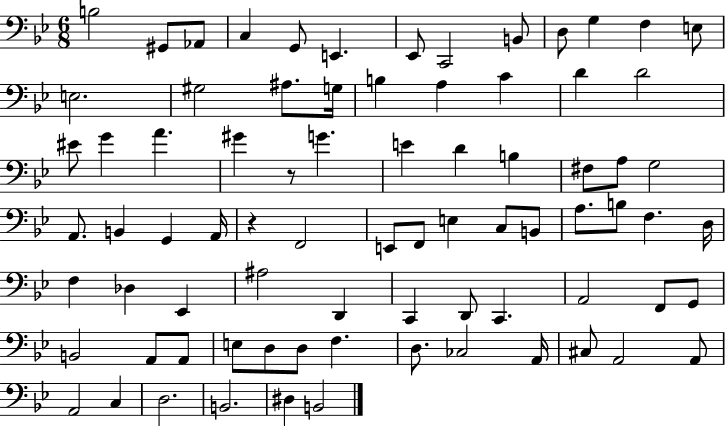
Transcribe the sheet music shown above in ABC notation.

X:1
T:
M:6/8
L:1/8
K:Bb clef=bass
=B,4 ^G,, _A,, | C,2 G,, =E,,3 | E,, C,,4 =B,, | D, G,2 F,2 =E, |
=E,6 | ^G,4 ^A,3/2 =G,/2 | =B,2 A,2 C2 | D2 D4 |
^E G2 A3 | ^G2 z =G3 | =E2 D2 =B,2 | ^F, A, G,4 |
A,,3/2 =B,,2 G,,2 A,,/2 | z2 F,,4 | =E,, F,, =E,2 C, =B,, | A,3/2 =B, F,3 D,/2 |
F,2 _D,2 E,,2 | ^A,4 D,,2 | C,,2 D,, C,,3 | A,,4 F,, G,, |
=B,,4 A,, A,, | =E, D, D, F,3 | D,3/2 _C,4 A,,/2 | ^C, A,,4 A,, |
A,,4 C,2 | D,6 | =B,,6 | ^D,2 =B,,4 |]